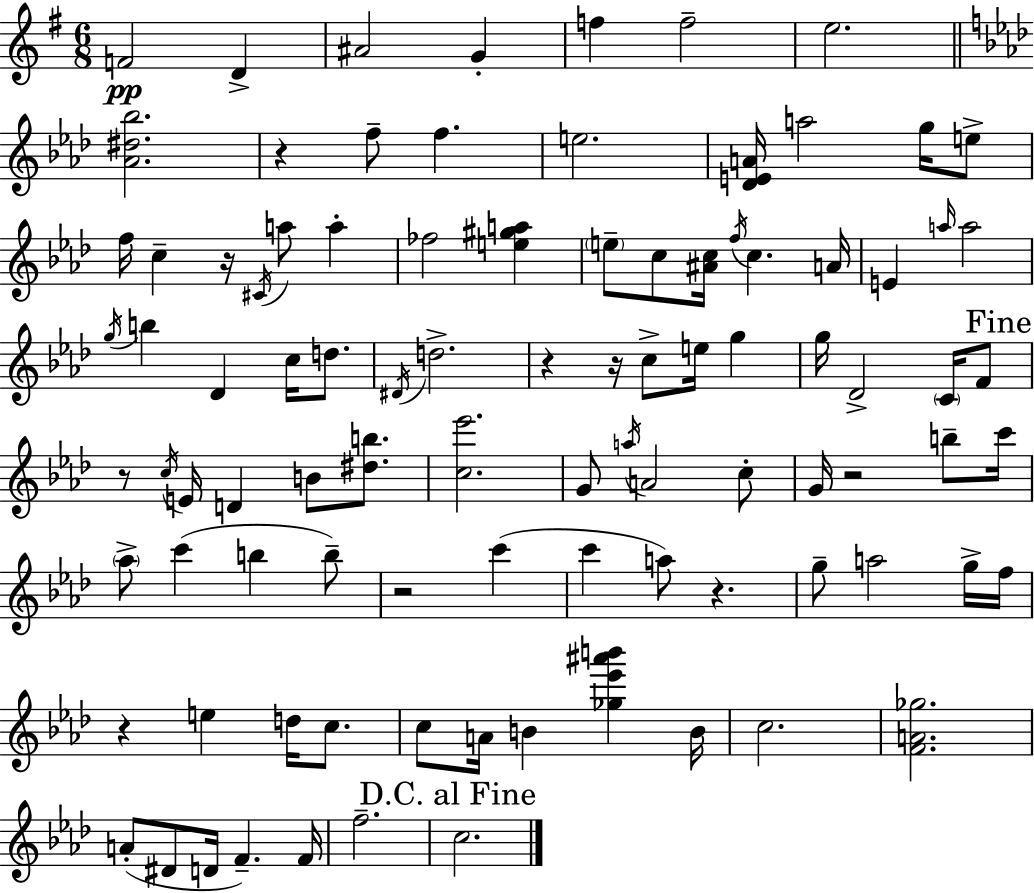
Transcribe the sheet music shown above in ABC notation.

X:1
T:
M:6/8
L:1/8
K:G
!pp!=F4 !accent!D2 | ^A4 .G2 | =f2 !tenuto!=f4 | e6 ||
K:Ab
[A^db]6 | z2 !tenuto!f f3 | =e6 | [D=E=A]/2 =a4 g/2 !accent!=e |
f/2 !tenuto!c2 z/2 {/^C/2} =a .=a2 | _f4 [=e^g=a]2 | !tenuto!=e c [^Ac]/2 {/f/2} c3 =A/2 | =E2 {=a/2} =a4 |
{/g/2} =b2 D2 c/2 =d3/2 | {/^D/2} !accent!=d6 | z2 z/2 !accent!c =e/2 g2 | g/2 !accent!D4 C/2 F "^Fine"|
z {/c/2} =E/2 =D2 =B [^d=b]3/2 | [ce']6 | G {/=a/2} =A4 .c | G/2 z4 !tenuto!=b c'/2 |
!accent!a (c'2 =b2 !tenuto!=b) | z4 (c'2 | c'2 =a) z3 | !tenuto!g =a4 !accent!g/2 f/2 |
z2 =e2 =d/2 c3/2 | c =A/2 =B2 [_ge'^a'=b']2 =B/2 | c6 | [F=A_g]6 |
(.=A ^D =D/2 !tenuto!F3) F/2 | !tenuto!f6 | c6 "^D.C. al Fine"|]